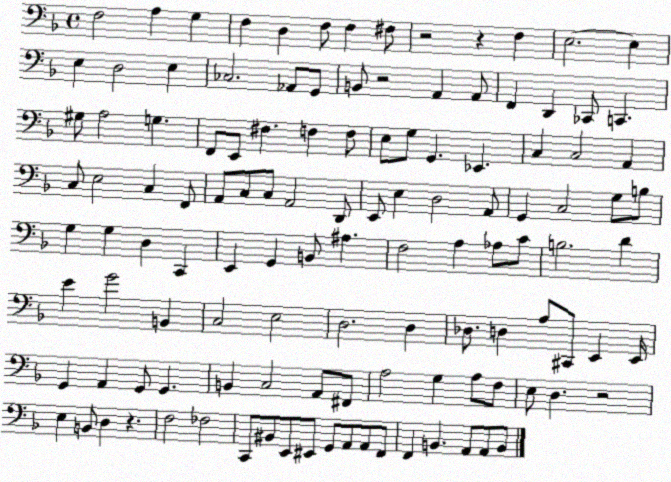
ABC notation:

X:1
T:
M:C
L:1/8
K:F clef=bass
F,4 A,2 G,2 | F,2 D,2 F, F,2 ^F, | z4 z2 F,2 | E,6- E,2 |
E,2 D,4 E,2 | _C,6 _A,, G,, | =B,, z4 A,,2 A,, | F,,2 D,,2 _C,, =C,,3 |
^G, A,4 =G,3 | F,, E,, ^F,3 =F,2 =F, | E, G, G,,3 _E,,3 | C,2 C,4 A,,2 |
C, E,4 C,2 F,, | A,, C, C, A,,4 D,, | E,, E,2 D,4 A,, | G,,2 C,4 G, =B, |
G,2 G,2 D,2 C,,2 | E,,2 G,,2 =B,, ^A,3 | F,4 A,2 _A, C | =B,6 D2 |
E2 G4 =B,,2 | C,4 E,4 | D,6 D,2 | _D,3/2 =D,2 A, ^C,, E,,2 E,,/2 |
G,,2 A,,2 G,, G,,3 | =B,,2 C,4 A,, ^F,, | A,4 G,2 A, F, | E, D,3 z4 |
E,2 =B,, D,2 z3 | F,4 _F,4 | C,, ^B,, E,, ^E,, G,, A,, A,, F,, | F,,2 =B,,3 A,, A,, =B,, |]